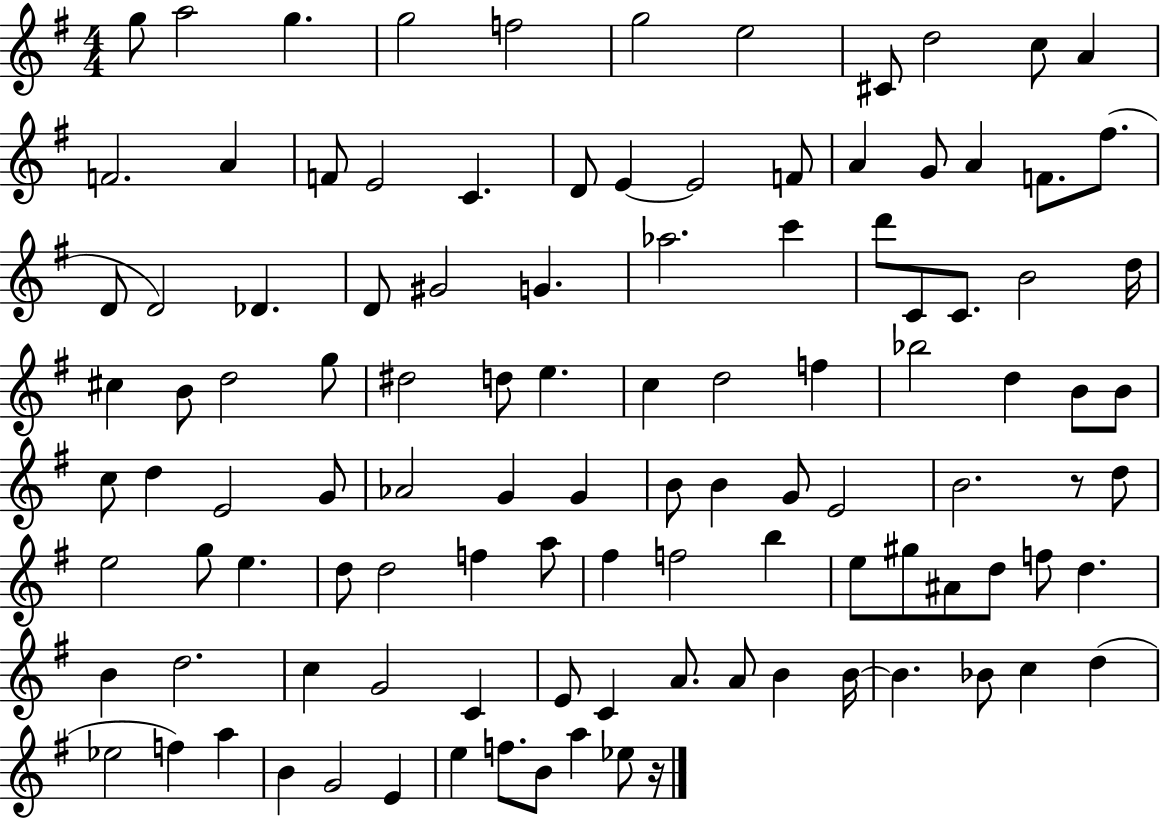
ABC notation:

X:1
T:
M:4/4
L:1/8
K:G
g a4 g3 | g4 =f4 | g4 e4 | ^C d4 =c A2 |
=F6 A2 | =F E4 C3 | D E2- E4 =F | A2 G A2 =F3/2 (^f3/2 |
D D4) _D3 | D ^G4 =G3 | _a6 c'2 | d' C C3/2 B4 d/2 |
^c2 B d4 g | ^d4 =d e3 | c2 d4 =f2 | _b4 d2 =B =B |
c d2 E4 G | _A4 G2 G2 | B B2 G E4 | B6 z d |
e4 g e3 | d d4 =f2 a | f2 =f4 b2 | e ^g ^A d =f d3 |
B2 d6 | c2 G4 C2 | E C2 A3/2 A B2 B/2- | B3 _B c2 (d2 |
_e4 =f2) a2 | B2 G4 E2 | e2 =f3/2 B a2 _e z/2 |]